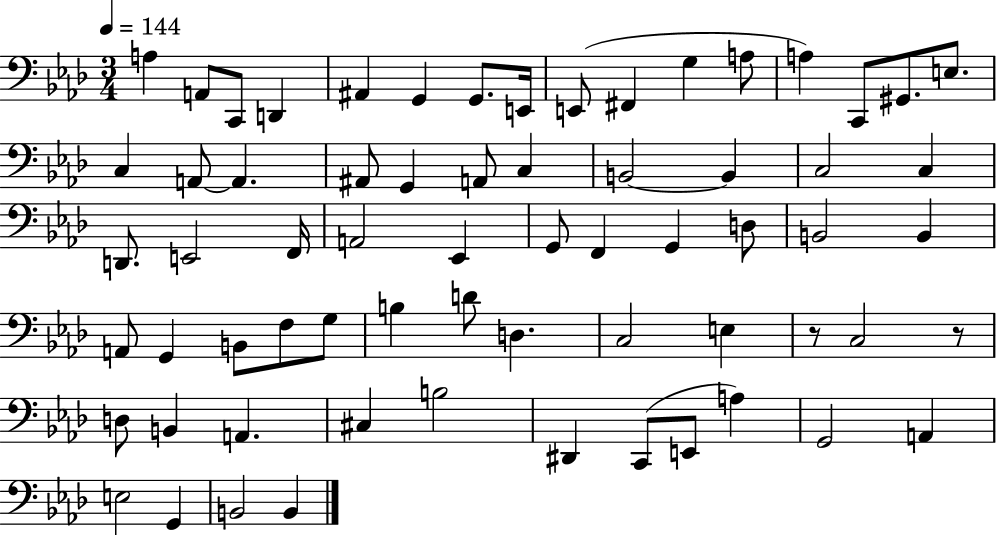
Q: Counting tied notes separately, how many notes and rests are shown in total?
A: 66